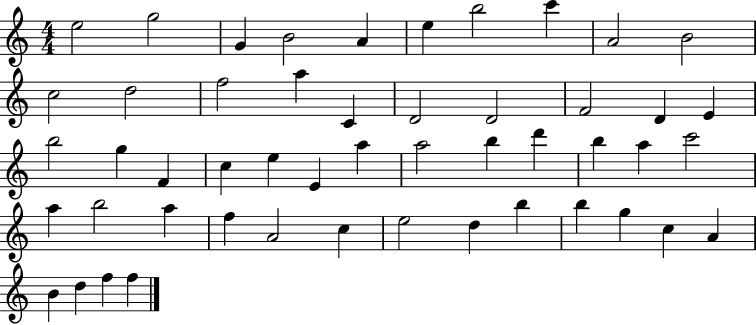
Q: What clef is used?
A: treble